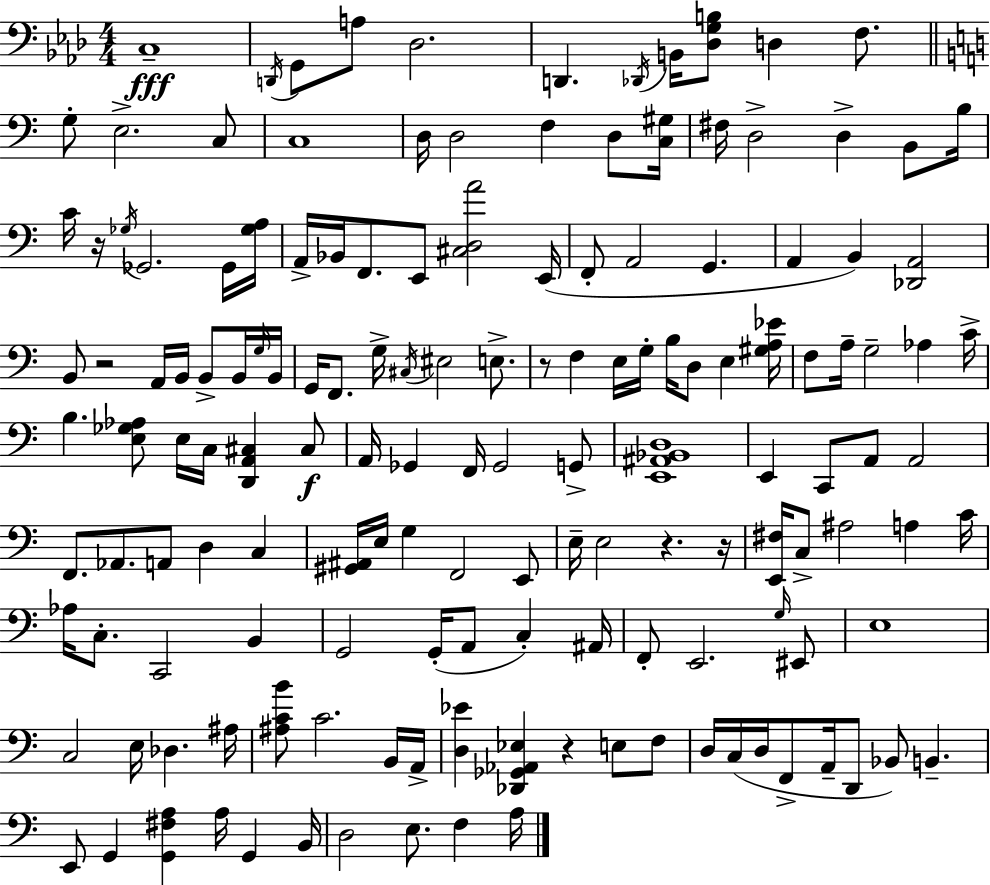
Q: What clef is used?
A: bass